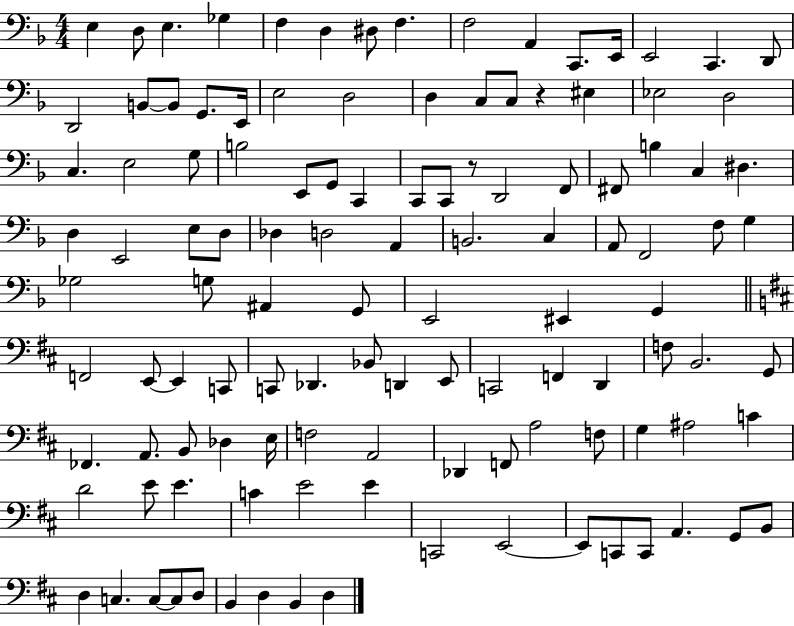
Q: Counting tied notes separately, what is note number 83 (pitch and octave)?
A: E3